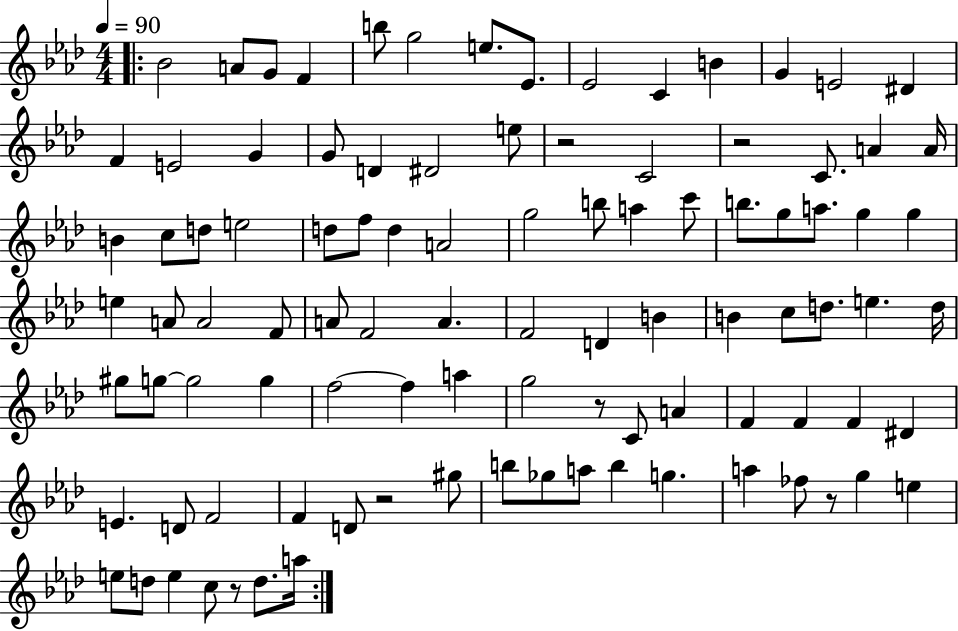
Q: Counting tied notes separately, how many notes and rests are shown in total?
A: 98